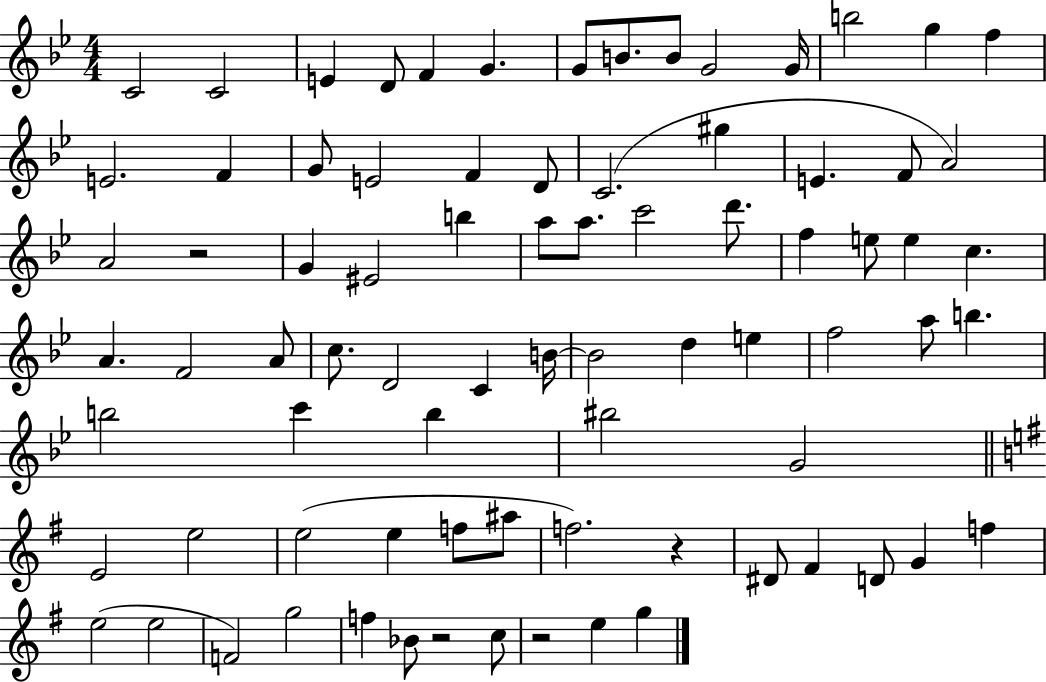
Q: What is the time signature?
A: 4/4